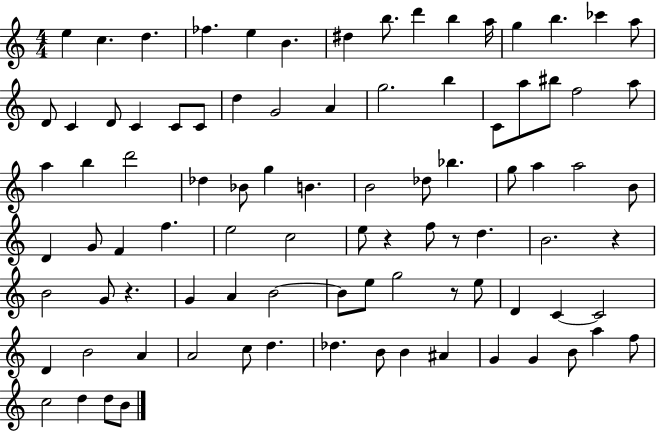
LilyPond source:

{
  \clef treble
  \numericTimeSignature
  \time 4/4
  \key c \major
  e''4 c''4. d''4. | fes''4. e''4 b'4. | dis''4 b''8. d'''4 b''4 a''16 | g''4 b''4. ces'''4 a''8 | \break d'8 c'4 d'8 c'4 c'8 c'8 | d''4 g'2 a'4 | g''2. b''4 | c'8 a''8 bis''8 f''2 a''8 | \break a''4 b''4 d'''2 | des''4 bes'8 g''4 b'4. | b'2 des''8 bes''4. | g''8 a''4 a''2 b'8 | \break d'4 g'8 f'4 f''4. | e''2 c''2 | e''8 r4 f''8 r8 d''4. | b'2. r4 | \break b'2 g'8 r4. | g'4 a'4 b'2~ | b'8 e''8 g''2 r8 e''8 | d'4 c'4~ c'2 | \break d'4 b'2 a'4 | a'2 c''8 d''4. | des''4. b'8 b'4 ais'4 | g'4 g'4 b'8 a''4 f''8 | \break c''2 d''4 d''8 b'8 | \bar "|."
}